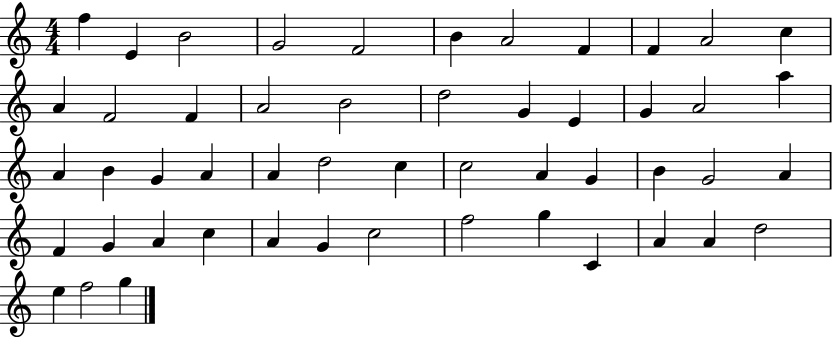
{
  \clef treble
  \numericTimeSignature
  \time 4/4
  \key c \major
  f''4 e'4 b'2 | g'2 f'2 | b'4 a'2 f'4 | f'4 a'2 c''4 | \break a'4 f'2 f'4 | a'2 b'2 | d''2 g'4 e'4 | g'4 a'2 a''4 | \break a'4 b'4 g'4 a'4 | a'4 d''2 c''4 | c''2 a'4 g'4 | b'4 g'2 a'4 | \break f'4 g'4 a'4 c''4 | a'4 g'4 c''2 | f''2 g''4 c'4 | a'4 a'4 d''2 | \break e''4 f''2 g''4 | \bar "|."
}